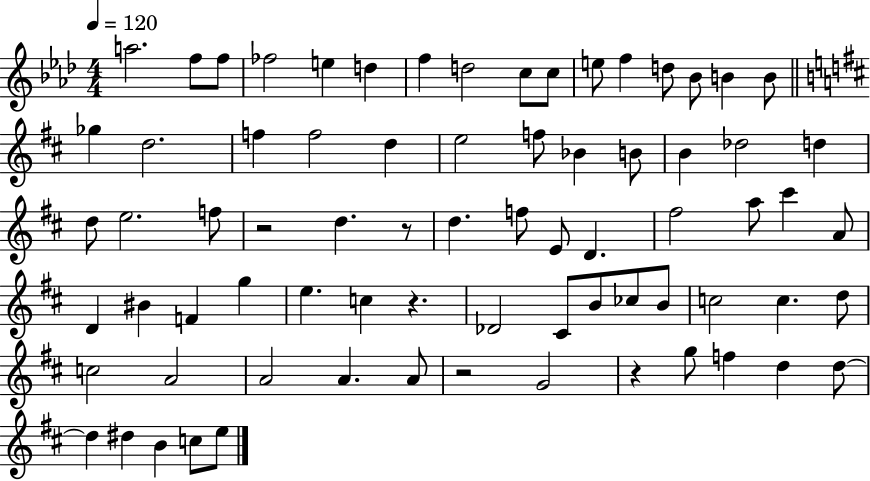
X:1
T:
M:4/4
L:1/8
Q:1/4=120
K:Ab
=a6 f f | _f4 =e2 =d2 | f2 =d4 c c | =e f2 =d B =B2 =B ||
K:Bm
_g2 d6 | =f2 =f4 d2 | e4 =f _B2 =B | B2 _d4 =d2 |
d e6 =f | z4 d3 z | d3 =f E D3 | f4 a c'2 A |
D2 ^B2 =F2 g2 | e3 =c2 z3 | _D4 C B _c B | =c4 =c3 d |
=c4 A4 | A4 A3 A | z4 G4 | z2 g =f2 d2 d- |
d2 ^d2 B2 =c e |]